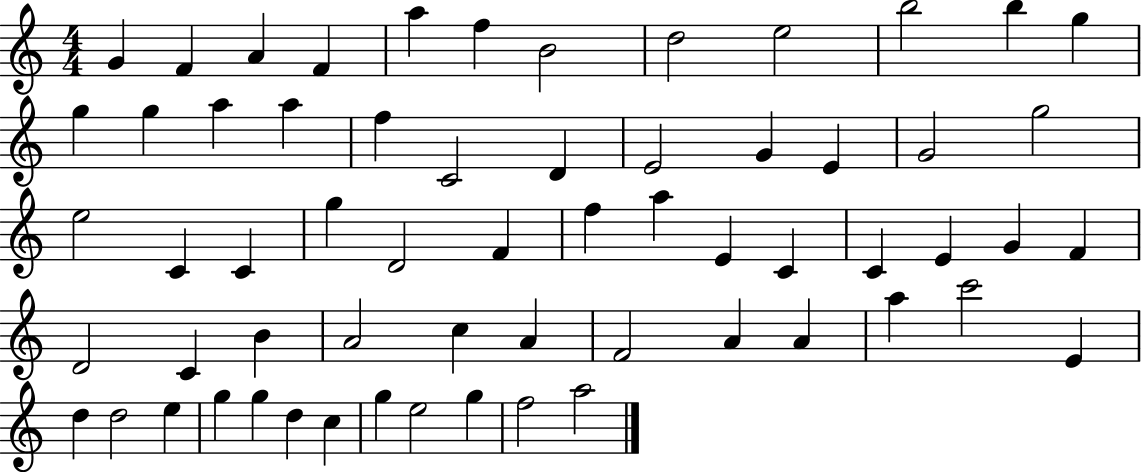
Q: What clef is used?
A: treble